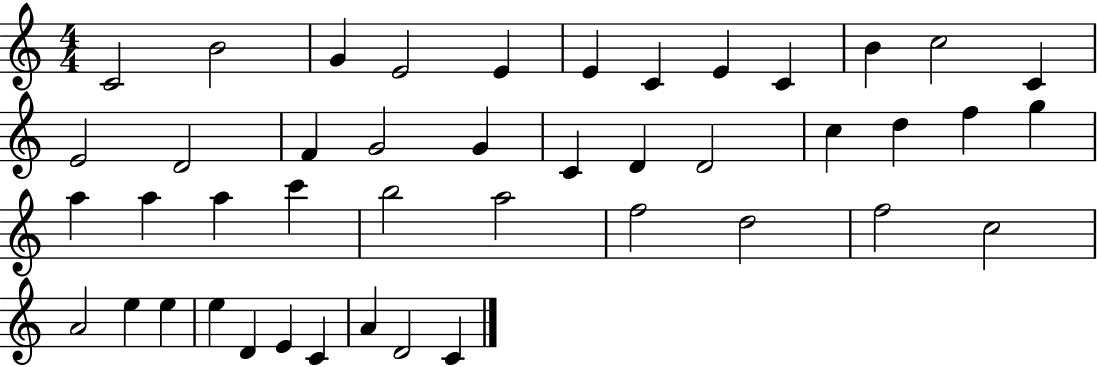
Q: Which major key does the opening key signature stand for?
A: C major